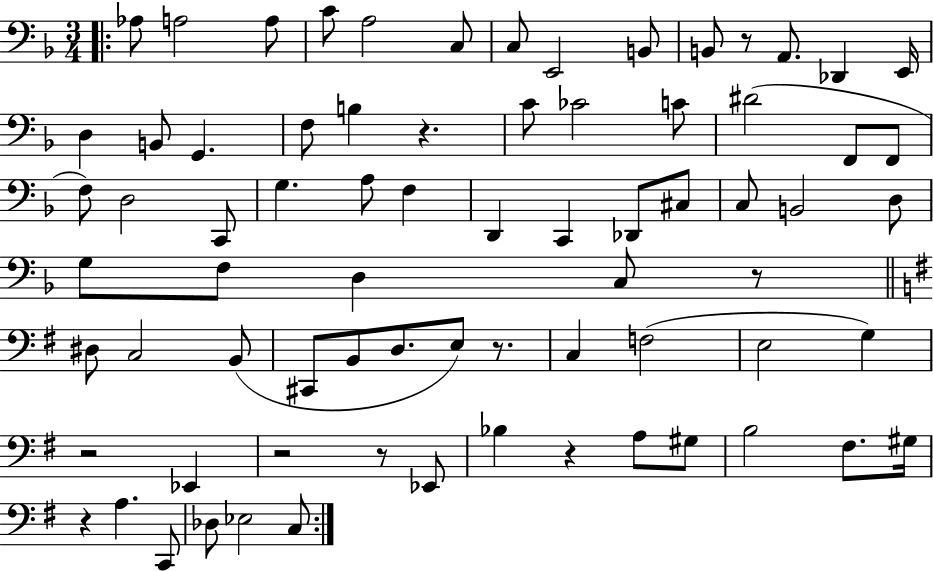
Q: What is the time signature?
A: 3/4